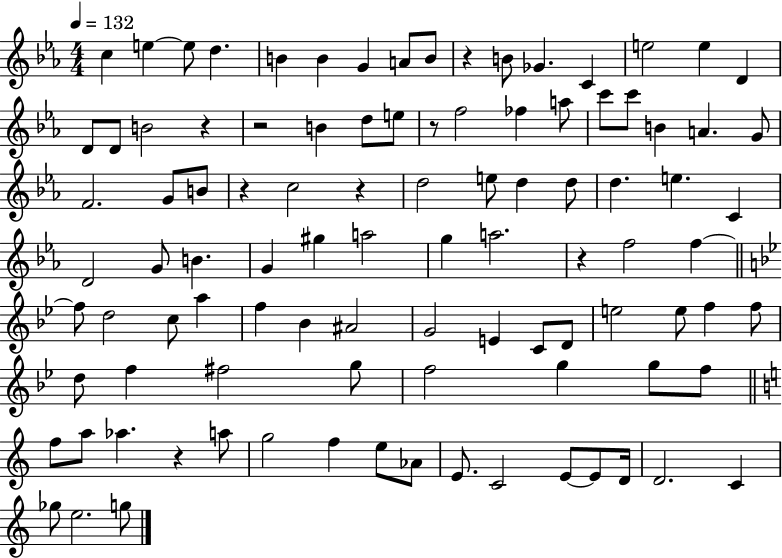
C5/q E5/q E5/e D5/q. B4/q B4/q G4/q A4/e B4/e R/q B4/e Gb4/q. C4/q E5/h E5/q D4/q D4/e D4/e B4/h R/q R/h B4/q D5/e E5/e R/e F5/h Fb5/q A5/e C6/e C6/e B4/q A4/q. G4/e F4/h. G4/e B4/e R/q C5/h R/q D5/h E5/e D5/q D5/e D5/q. E5/q. C4/q D4/h G4/e B4/q. G4/q G#5/q A5/h G5/q A5/h. R/q F5/h F5/q F5/e D5/h C5/e A5/q F5/q Bb4/q A#4/h G4/h E4/q C4/e D4/e E5/h E5/e F5/q F5/e D5/e F5/q F#5/h G5/e F5/h G5/q G5/e F5/e F5/e A5/e Ab5/q. R/q A5/e G5/h F5/q E5/e Ab4/e E4/e. C4/h E4/e E4/e D4/s D4/h. C4/q Gb5/e E5/h. G5/e